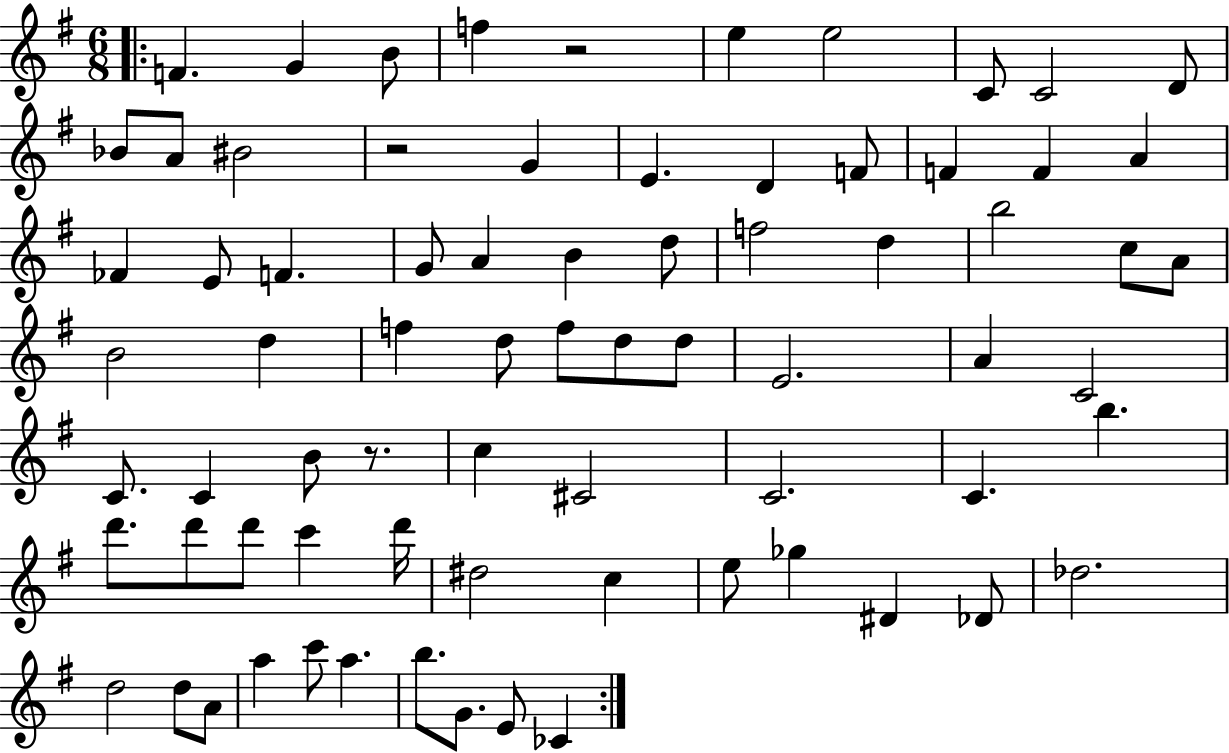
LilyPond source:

{
  \clef treble
  \numericTimeSignature
  \time 6/8
  \key g \major
  \repeat volta 2 { \bar ".|:" f'4. g'4 b'8 | f''4 r2 | e''4 e''2 | c'8 c'2 d'8 | \break bes'8 a'8 bis'2 | r2 g'4 | e'4. d'4 f'8 | f'4 f'4 a'4 | \break fes'4 e'8 f'4. | g'8 a'4 b'4 d''8 | f''2 d''4 | b''2 c''8 a'8 | \break b'2 d''4 | f''4 d''8 f''8 d''8 d''8 | e'2. | a'4 c'2 | \break c'8. c'4 b'8 r8. | c''4 cis'2 | c'2. | c'4. b''4. | \break d'''8. d'''8 d'''8 c'''4 d'''16 | dis''2 c''4 | e''8 ges''4 dis'4 des'8 | des''2. | \break d''2 d''8 a'8 | a''4 c'''8 a''4. | b''8. g'8. e'8 ces'4 | }
}